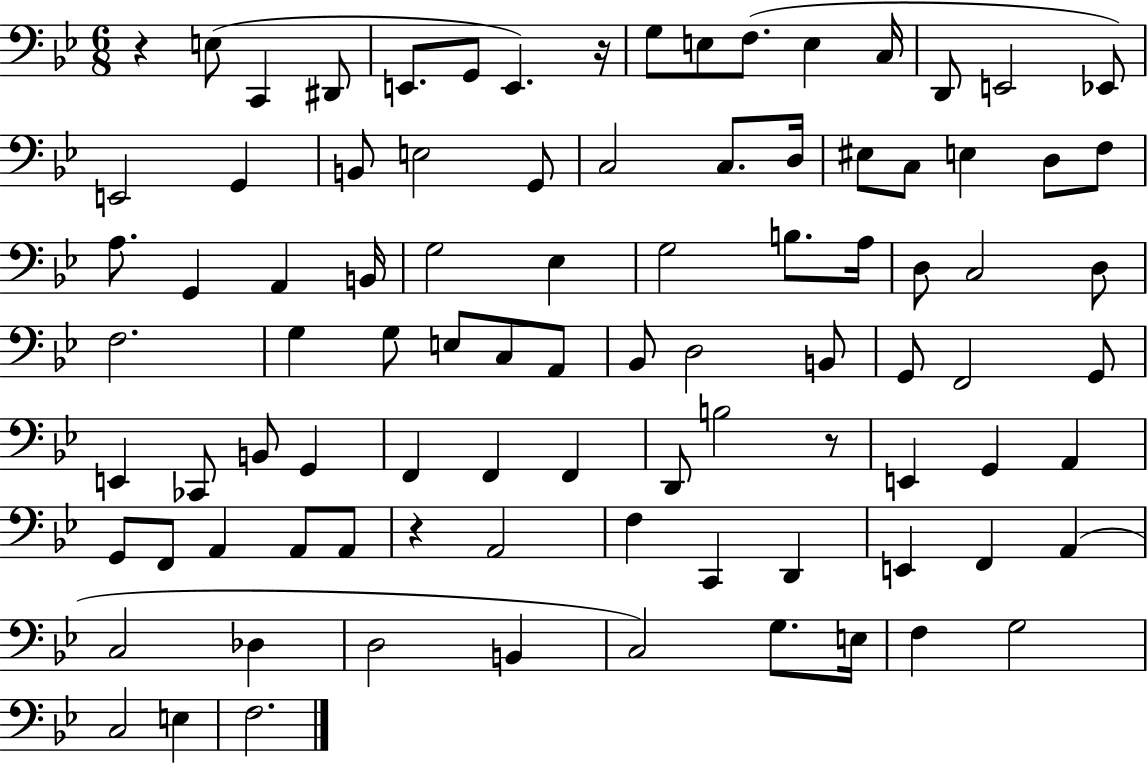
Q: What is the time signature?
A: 6/8